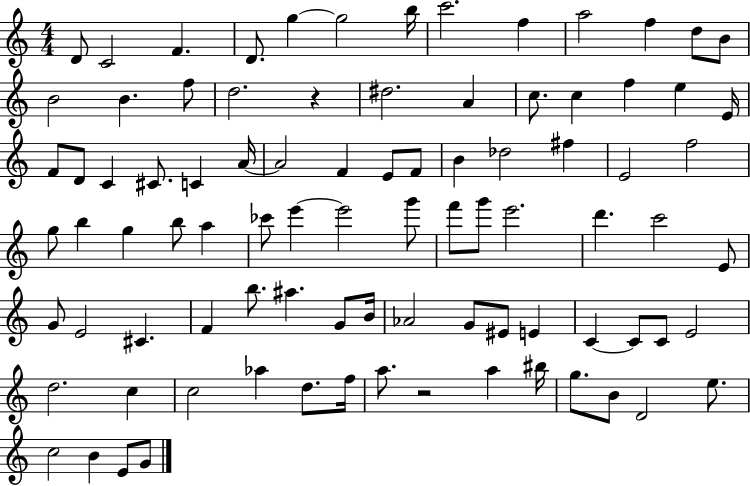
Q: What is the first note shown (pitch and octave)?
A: D4